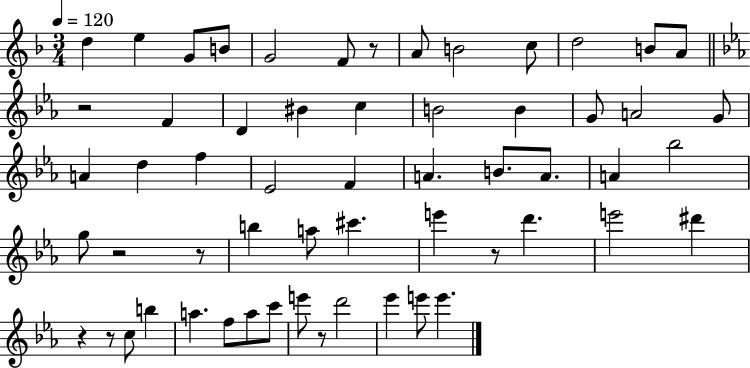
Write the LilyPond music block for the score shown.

{
  \clef treble
  \numericTimeSignature
  \time 3/4
  \key f \major
  \tempo 4 = 120
  d''4 e''4 g'8 b'8 | g'2 f'8 r8 | a'8 b'2 c''8 | d''2 b'8 a'8 | \break \bar "||" \break \key c \minor r2 f'4 | d'4 bis'4 c''4 | b'2 b'4 | g'8 a'2 g'8 | \break a'4 d''4 f''4 | ees'2 f'4 | a'4. b'8. a'8. | a'4 bes''2 | \break g''8 r2 r8 | b''4 a''8 cis'''4. | e'''4 r8 d'''4. | e'''2 dis'''4 | \break r4 r8 c''8 b''4 | a''4. f''8 a''8 c'''8 | e'''8 r8 d'''2 | ees'''4 e'''8 e'''4. | \break \bar "|."
}